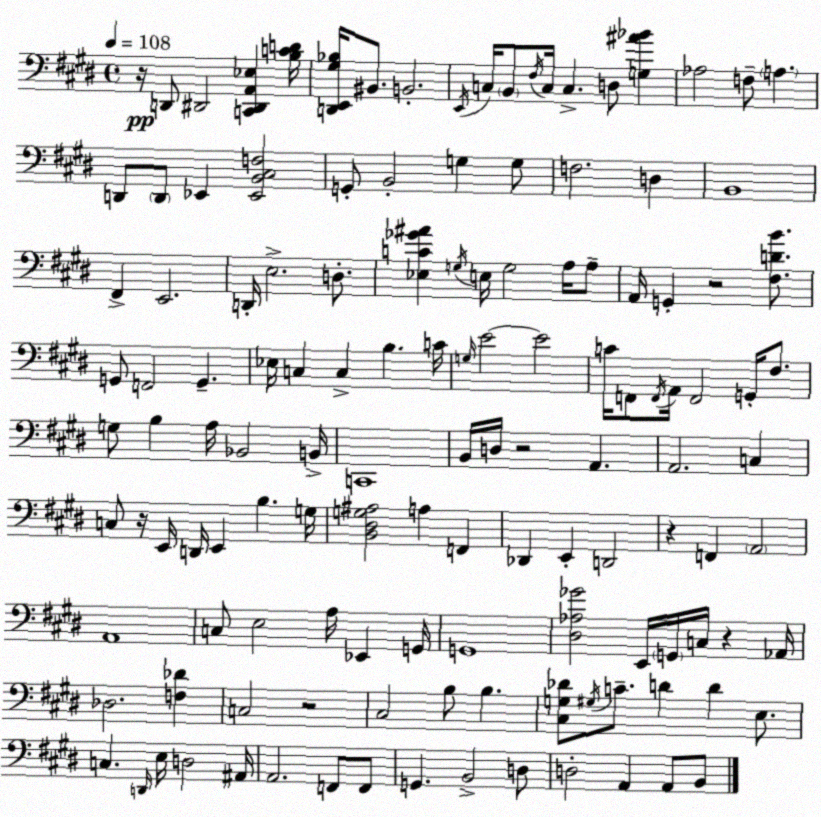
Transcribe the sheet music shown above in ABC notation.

X:1
T:
M:C
L:1/8
Q:1/4=108
K:E clef=bass
!pp!z/2 =D,, ^D,,4 [=C,,^D,,A,,_E,]2 [B,=C=D]/2 | [=D,,E,,G,_B,]/2 ^B,,3/2 .=B,,6 | {/E,,/2} =C,/2 B,, {/F,/2} =C,/2 !accent!=C,3 =D, [=G,^A_B]2 | _A,4 !tenuto!=F, =A,3 |
=D,, =D,, _E,,2 [_E,,B,,C,=F,]4 | .=G,, .B,,4 =G,2 =G, | =F,6 =D,2 | B,,8 |
!accent!F,,2 E,,6 | .=D,,/2 !accent!E,6 .=D,3/2 | [_E,=C_G^A]2 {/=G,/2} =E,/2 =G,4 =A,/2 !tenuto!=A, | A,,/2 .=G,,2 z4 [F,=DB]3/2 |
=G,, =F,,4 !tenuto!=G,,3 | _E,/2 =C,2 !accent!=C,2 B,3 =C/2 | {=G,/2} E4- E4 | =C/2 =F,, {/=F,,/2} A,,/2 =F,,4 .=G,,/2 ^F,3/2 |
=G, B,2 A,/2 _B,,4 !accent!=B,,/2 | =C,,8 | B,,/2 =D,/2 z4 A,,3 | A,,6 =C,2 |
=C, z/2 E,,/2 =D,,/2 E,,2 B,3 =G,/2 | [B,,D,=G,^A,]4 =A,2 =F,,2 | _D,,2 .E,,2 =D,,4 | z2 =F,,2 A,,4 |
A,,8 | =C, E,4 A,/2 _E,,2 =G,,/2 | =G,,8 | [D,_A,_G]4 E,,/2 =G,,/2 =C,/2 z2 _A,,/2 |
_D,6 [=F,_D]2 | =C,4 z4 | C,4 B, B,3 | [C,=G,_D] {/^G,/2} !tenuto!=C3/2 =D2 =D2 E,3/2 |
=C,3 {=D,,/2} E,/2 =D,4 ^A,,/2 | A,,6 =F,, =F,, | =G,,3 !accent!B,,4 =D, | .=D,4 A,,2 A,, B,, |]